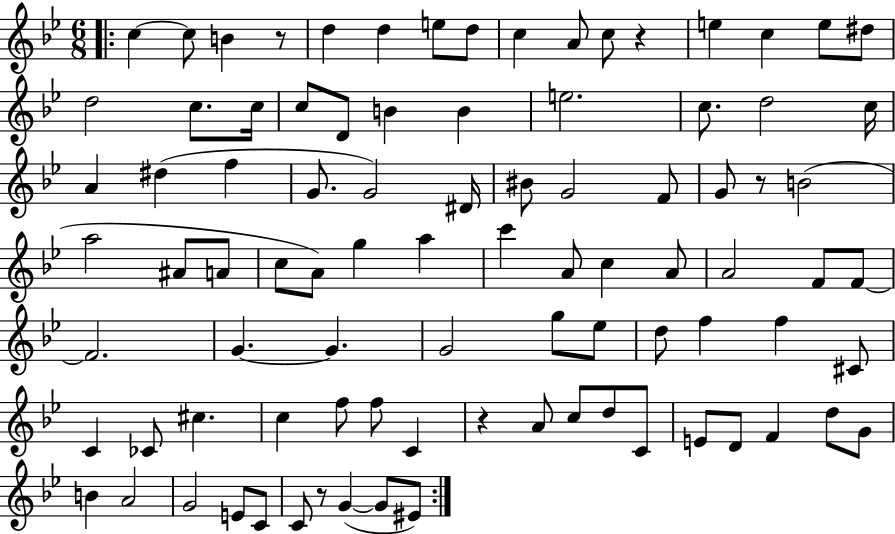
C5/q C5/e B4/q R/e D5/q D5/q E5/e D5/e C5/q A4/e C5/e R/q E5/q C5/q E5/e D#5/e D5/h C5/e. C5/s C5/e D4/e B4/q B4/q E5/h. C5/e. D5/h C5/s A4/q D#5/q F5/q G4/e. G4/h D#4/s B#4/e G4/h F4/e G4/e R/e B4/h A5/h A#4/e A4/e C5/e A4/e G5/q A5/q C6/q A4/e C5/q A4/e A4/h F4/e F4/e F4/h. G4/q. G4/q. G4/h G5/e Eb5/e D5/e F5/q F5/q C#4/e C4/q Cb4/e C#5/q. C5/q F5/e F5/e C4/q R/q A4/e C5/e D5/e C4/e E4/e D4/e F4/q D5/e G4/e B4/q A4/h G4/h E4/e C4/e C4/e R/e G4/q G4/e E#4/e